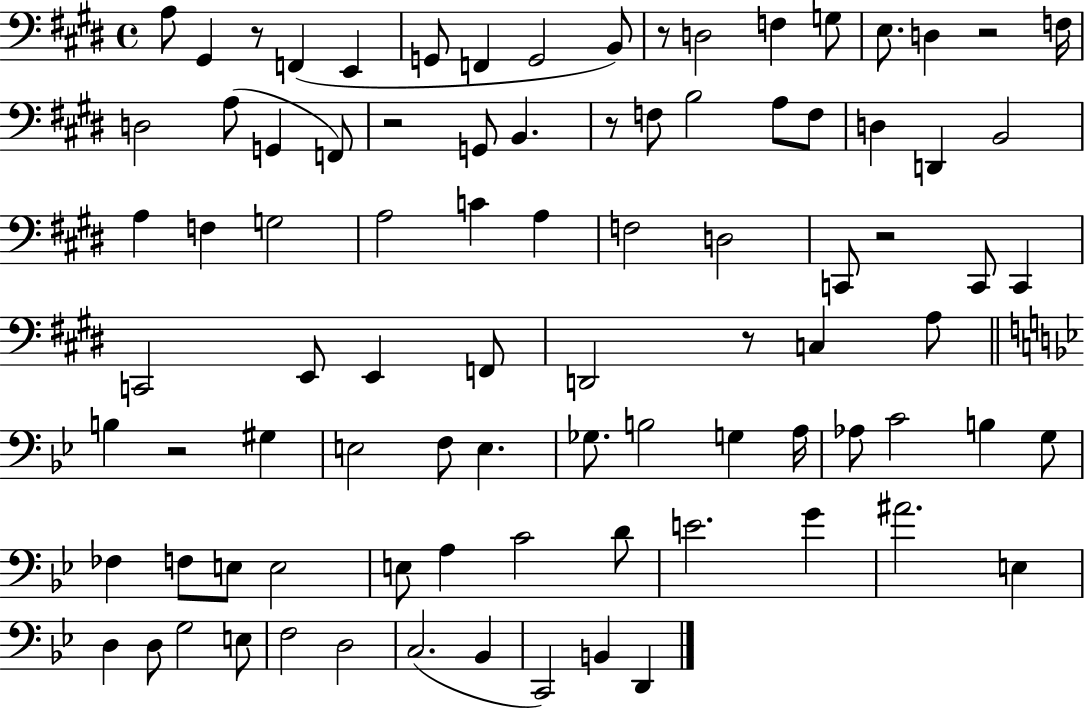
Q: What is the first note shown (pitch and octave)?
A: A3